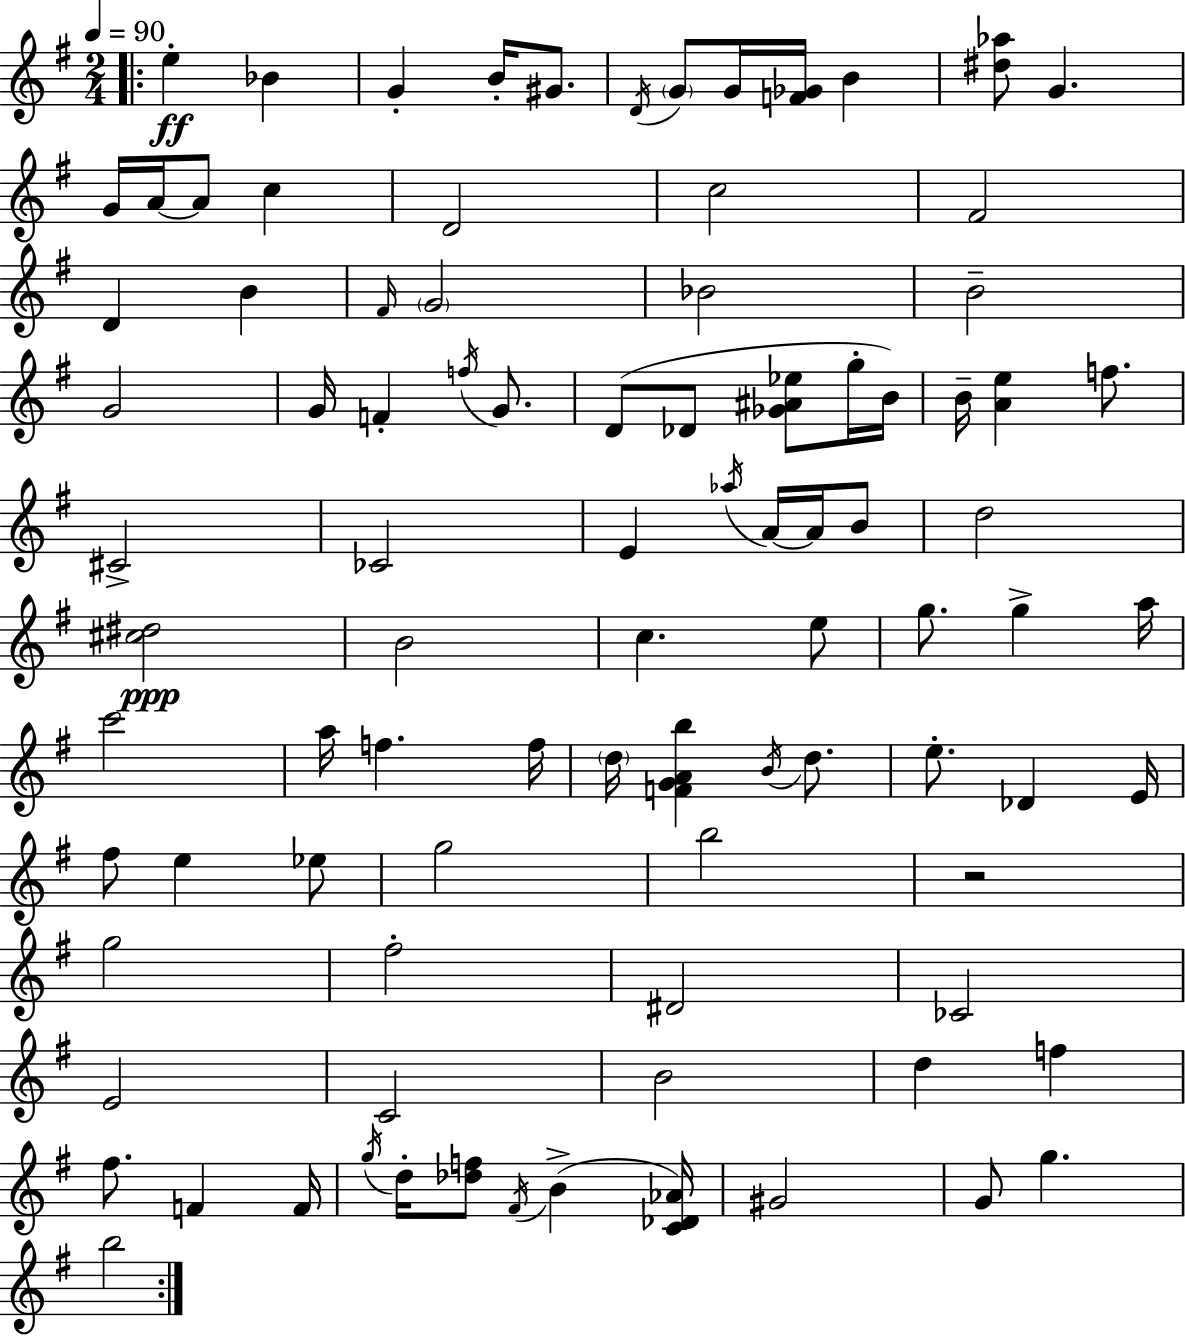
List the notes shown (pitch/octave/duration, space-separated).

E5/q Bb4/q G4/q B4/s G#4/e. {D4/s} G4/e G4/s [F4,Gb4]/s B4/q [D#5,Ab5]/e G4/q. G4/s A4/s A4/e C5/q D4/h C5/h F#4/h D4/q B4/q {F#4/s} G4/h Bb4/h B4/h G4/h G4/s F4/q {F5/s} G4/e. D4/e Db4/e [Gb4,A#4,Eb5]/e G5/s B4/s B4/s [A4,E5]/q F5/e. C#4/h Cb4/h E4/q {Ab5/s} A4/s A4/s B4/e D5/h [C#5,D#5]/h B4/h C5/q. E5/e G5/e. G5/q A5/s C6/h A5/s F5/q. F5/s D5/s [F4,G4,A4,B5]/q {B4/s} D5/e. E5/e. Db4/q E4/s F#5/e E5/q Eb5/e G5/h B5/h R/h G5/h F#5/h D#4/h Cb4/h E4/h C4/h B4/h D5/q F5/q F#5/e. F4/q F4/s {G5/s} D5/s [Db5,F5]/e {F#4/s} B4/q [C4,Db4,Ab4]/s G#4/h G4/e G5/q. B5/h